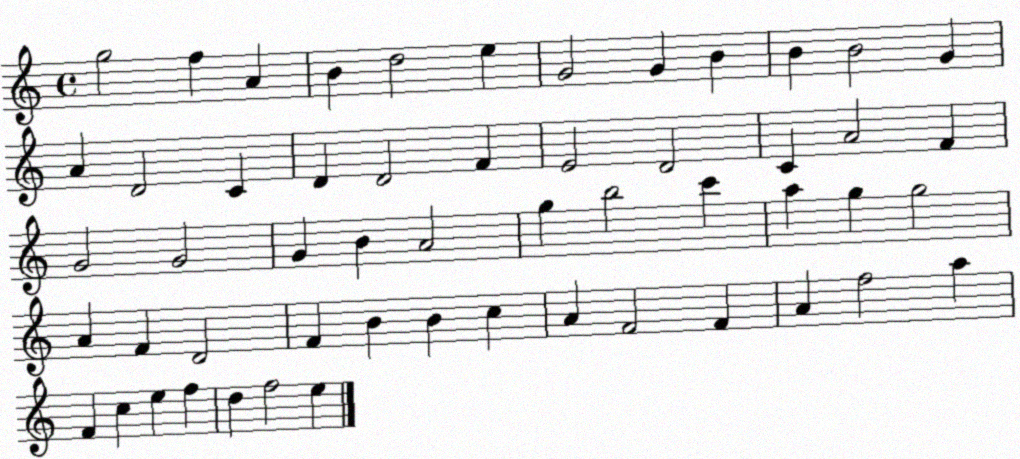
X:1
T:
M:C
L:1/8
K:C
g4 f2 A2 | B2 d4 e2 | G4 G2 B2 | B2 B4 G2 |
A2 D4 C2 | D2 D4 F2 | E4 D4 | C2 A4 F2 |
G4 G4 | G2 B2 A4 | g2 b4 c'2 | a2 g2 g4 |
A2 F2 D4 | F2 B2 B2 c2 | A2 F4 F2 | A2 f4 a2 |
F2 c2 e2 f2 | d2 f4 e2 |]